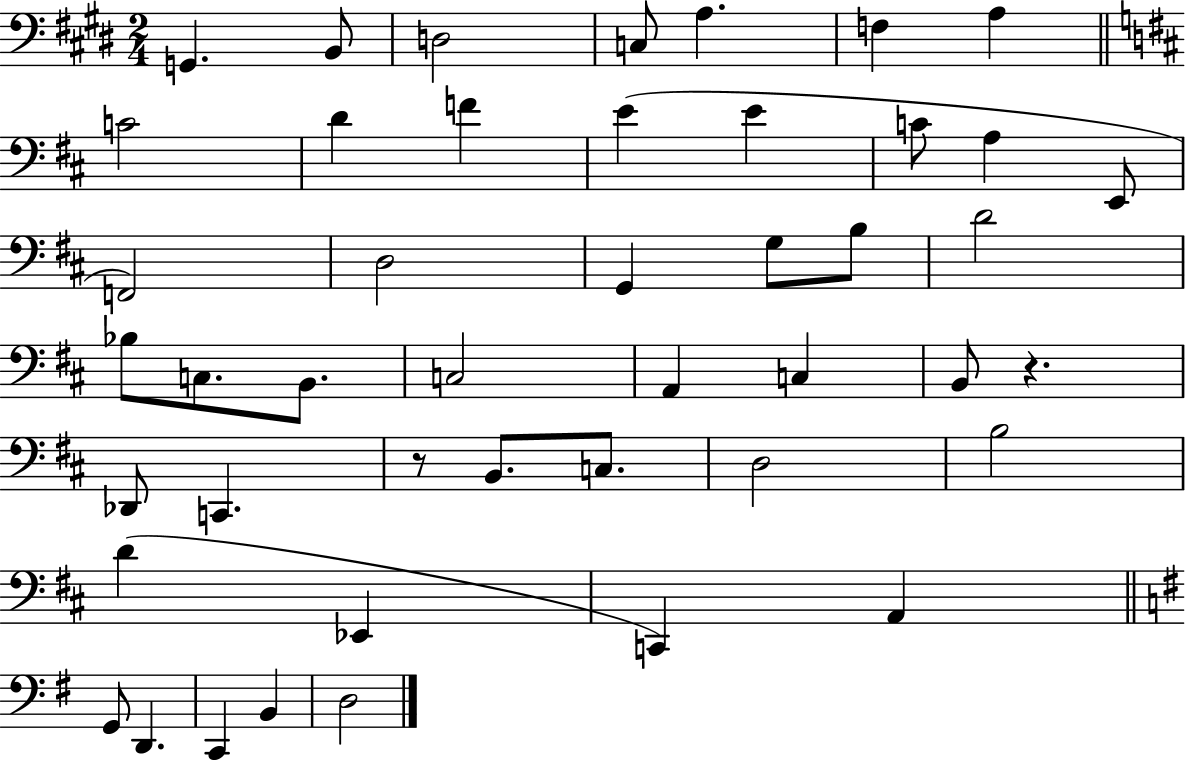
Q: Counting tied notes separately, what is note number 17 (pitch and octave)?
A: D3